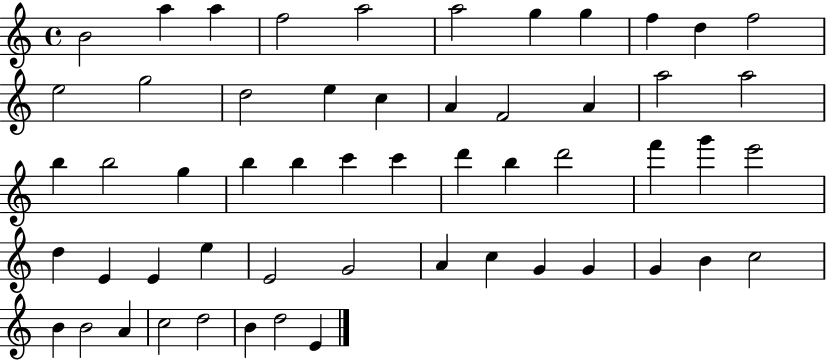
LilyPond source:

{
  \clef treble
  \time 4/4
  \defaultTimeSignature
  \key c \major
  b'2 a''4 a''4 | f''2 a''2 | a''2 g''4 g''4 | f''4 d''4 f''2 | \break e''2 g''2 | d''2 e''4 c''4 | a'4 f'2 a'4 | a''2 a''2 | \break b''4 b''2 g''4 | b''4 b''4 c'''4 c'''4 | d'''4 b''4 d'''2 | f'''4 g'''4 e'''2 | \break d''4 e'4 e'4 e''4 | e'2 g'2 | a'4 c''4 g'4 g'4 | g'4 b'4 c''2 | \break b'4 b'2 a'4 | c''2 d''2 | b'4 d''2 e'4 | \bar "|."
}